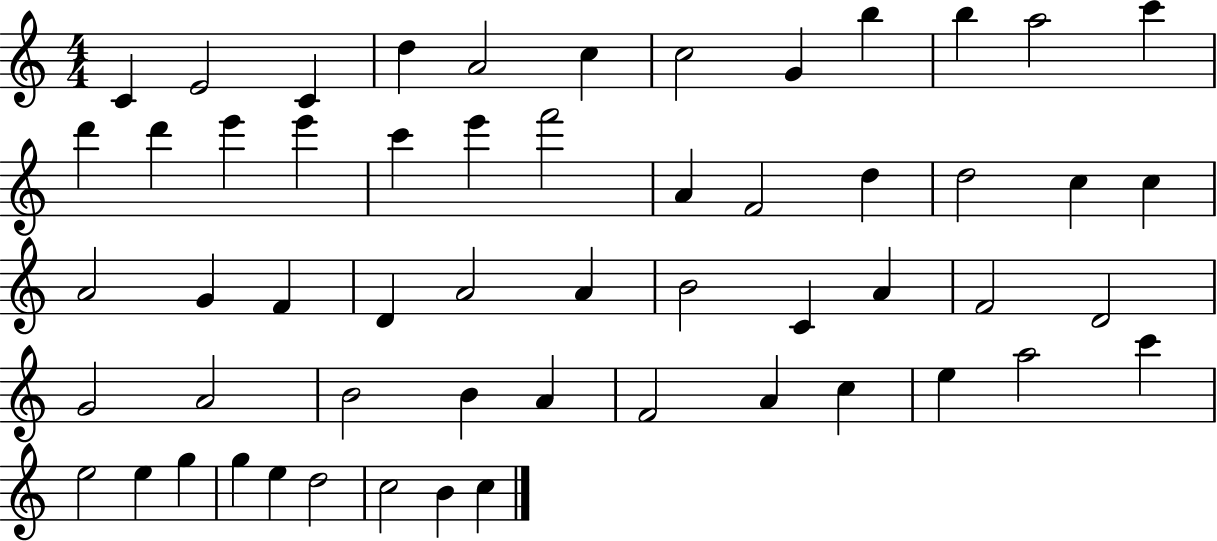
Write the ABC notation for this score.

X:1
T:
M:4/4
L:1/8
K:C
C2 E4 C2 | d2 A4 c2 | c4 G2 b2 | b2 a4 c'2 |
d'2 d'2 e'2 e'2 | c'2 e'2 f'4 | A2 F4 d2 | d4 c2 c2 |
A4 G2 F2 | D2 A4 A2 | B4 C2 A2 | F4 D4 |
G4 A4 | B4 B2 A2 | F4 A2 c2 | e2 a4 c'2 |
e4 e2 g2 | g2 e2 d4 | c4 B2 c2 |]